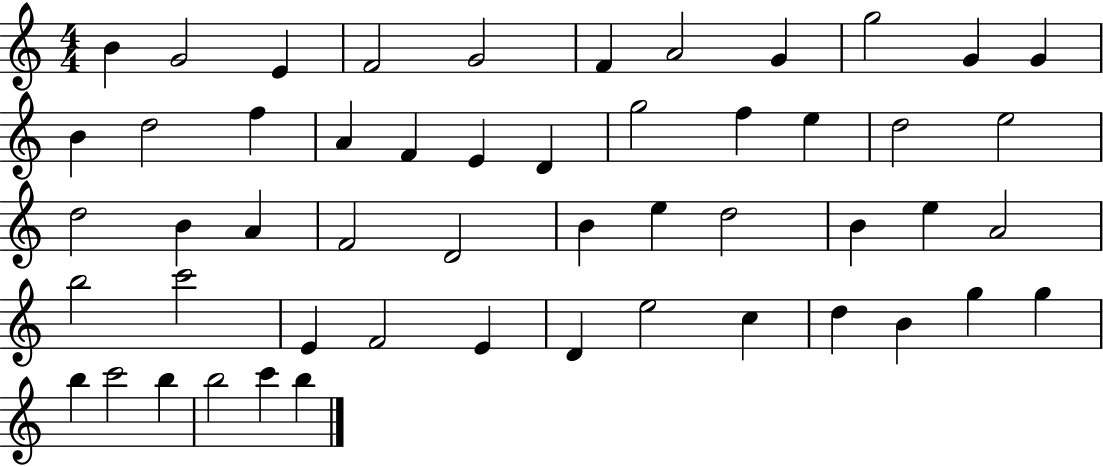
B4/q G4/h E4/q F4/h G4/h F4/q A4/h G4/q G5/h G4/q G4/q B4/q D5/h F5/q A4/q F4/q E4/q D4/q G5/h F5/q E5/q D5/h E5/h D5/h B4/q A4/q F4/h D4/h B4/q E5/q D5/h B4/q E5/q A4/h B5/h C6/h E4/q F4/h E4/q D4/q E5/h C5/q D5/q B4/q G5/q G5/q B5/q C6/h B5/q B5/h C6/q B5/q